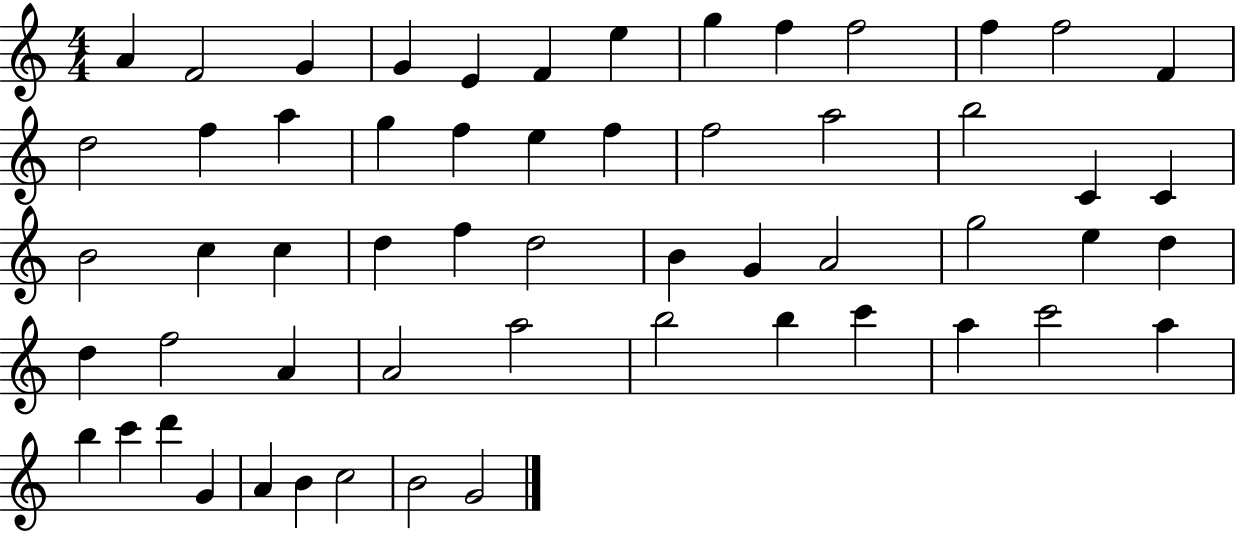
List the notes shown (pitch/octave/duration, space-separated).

A4/q F4/h G4/q G4/q E4/q F4/q E5/q G5/q F5/q F5/h F5/q F5/h F4/q D5/h F5/q A5/q G5/q F5/q E5/q F5/q F5/h A5/h B5/h C4/q C4/q B4/h C5/q C5/q D5/q F5/q D5/h B4/q G4/q A4/h G5/h E5/q D5/q D5/q F5/h A4/q A4/h A5/h B5/h B5/q C6/q A5/q C6/h A5/q B5/q C6/q D6/q G4/q A4/q B4/q C5/h B4/h G4/h